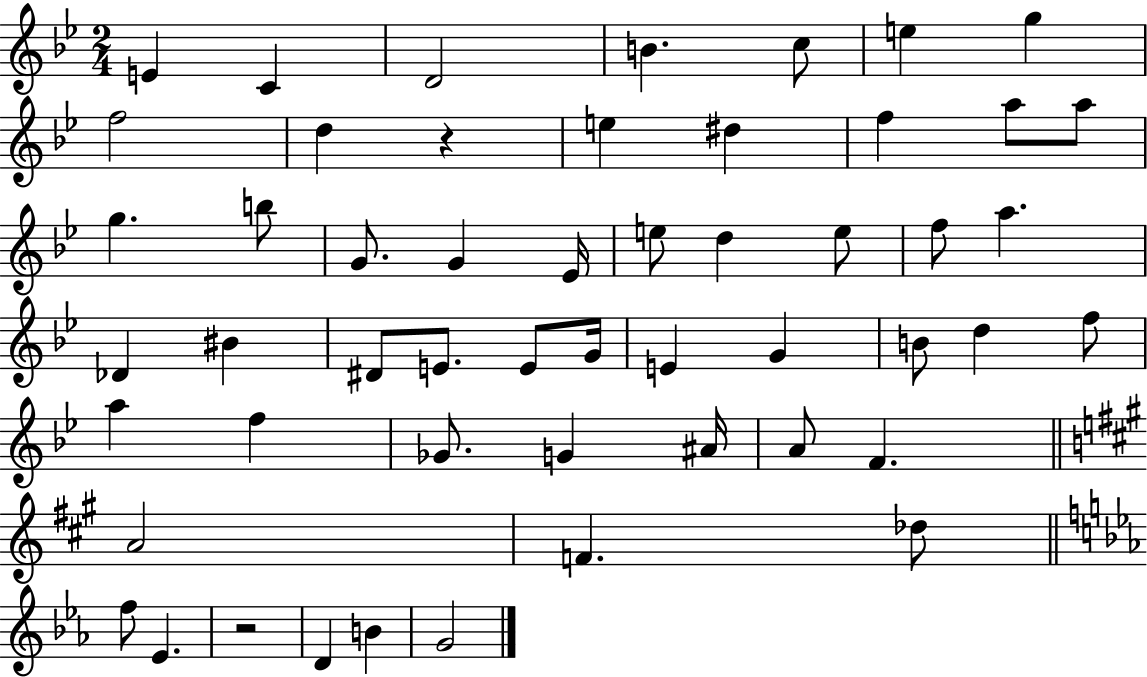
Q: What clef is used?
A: treble